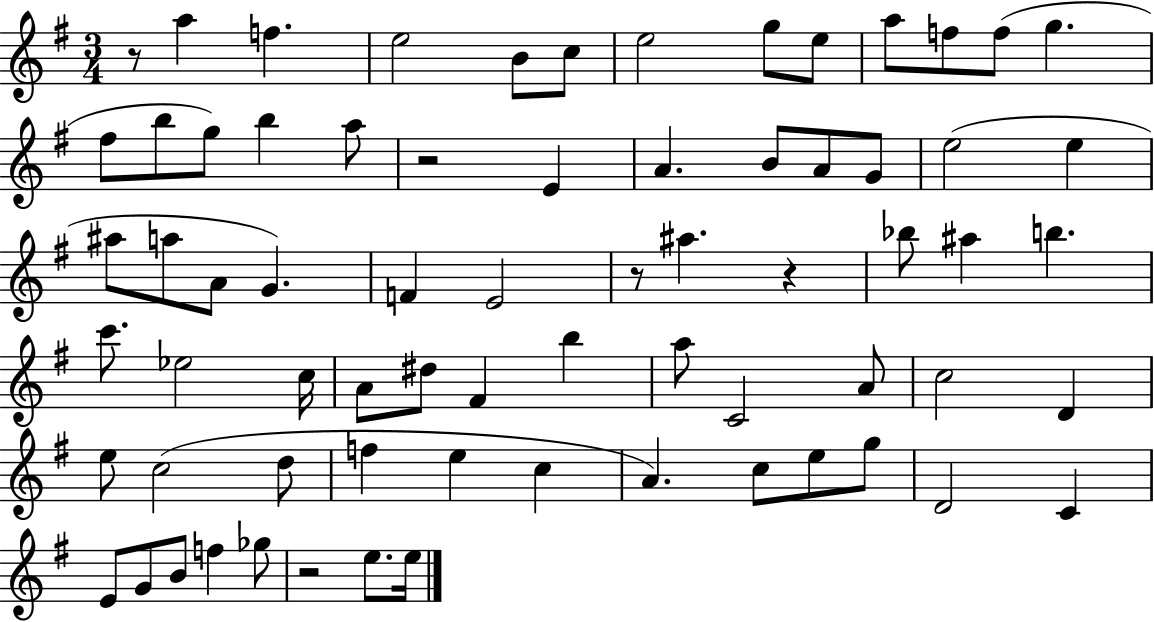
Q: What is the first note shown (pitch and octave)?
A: A5